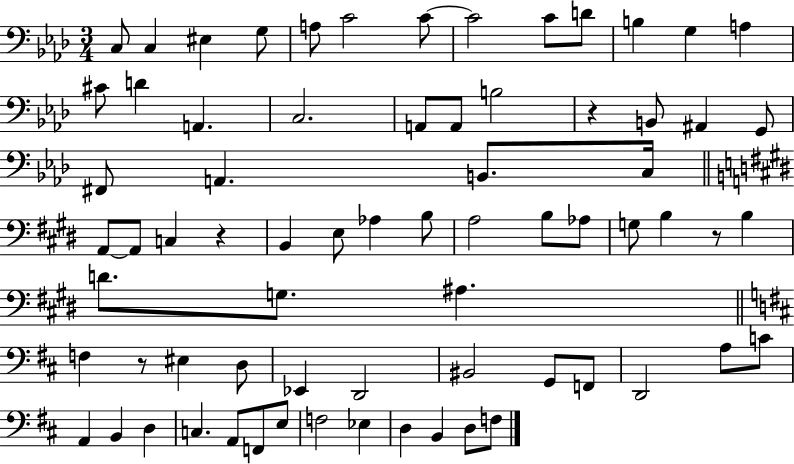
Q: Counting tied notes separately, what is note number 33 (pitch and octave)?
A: Ab3